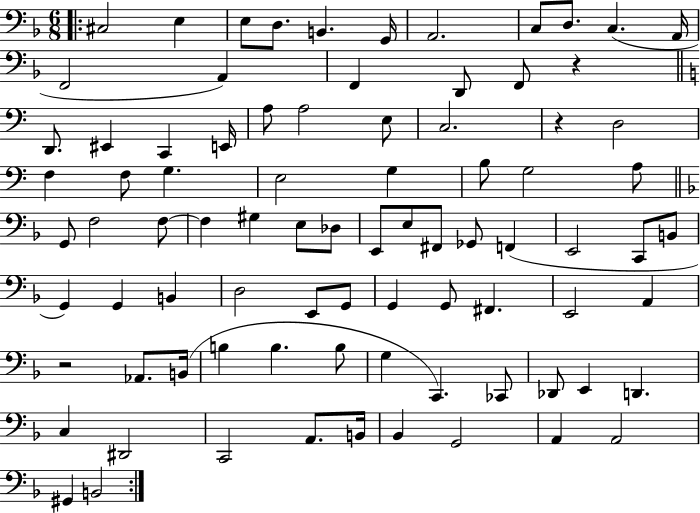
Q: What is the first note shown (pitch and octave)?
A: C#3